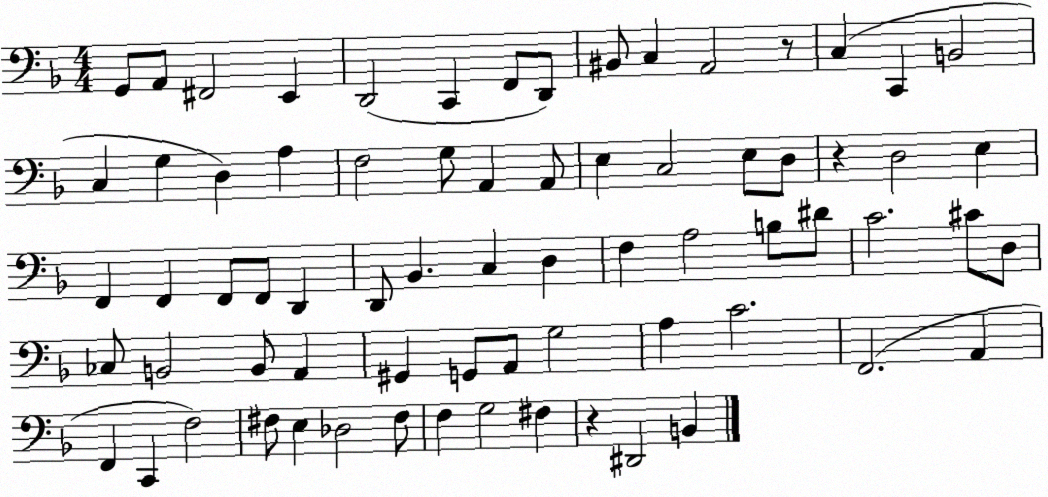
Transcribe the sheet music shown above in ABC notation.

X:1
T:
M:4/4
L:1/8
K:F clef=bass
G,, A,, ^F,,4 E,,2 | (D,,4 C,,2 F,, D,,) | ^B,, C,2 A,,4 z | (C,2 C,,2 =B,,4 |
C,2 G,2 D,2) A,2 | F,4 G, A,,2 A,, | E,2 C,4 E, D, | z2 D,4 E,2 |
F,,2 F,,2 F,, F,, D,,2 | D,, B,,3 C,2 D,2 | F,2 A,4 =B, ^D | C6 ^C D, |
_C, =B,,4 =B,, A,,2 | ^G,,2 =G,, A,, =G,4 | A,2 C6 | (F,,6 A,,2 |
F,,2 C,,2 F,4) | ^F, E,2 _D,4 ^F, | F,2 G,4 ^F,2 | z2 ^D,,4 =B,,2 |]